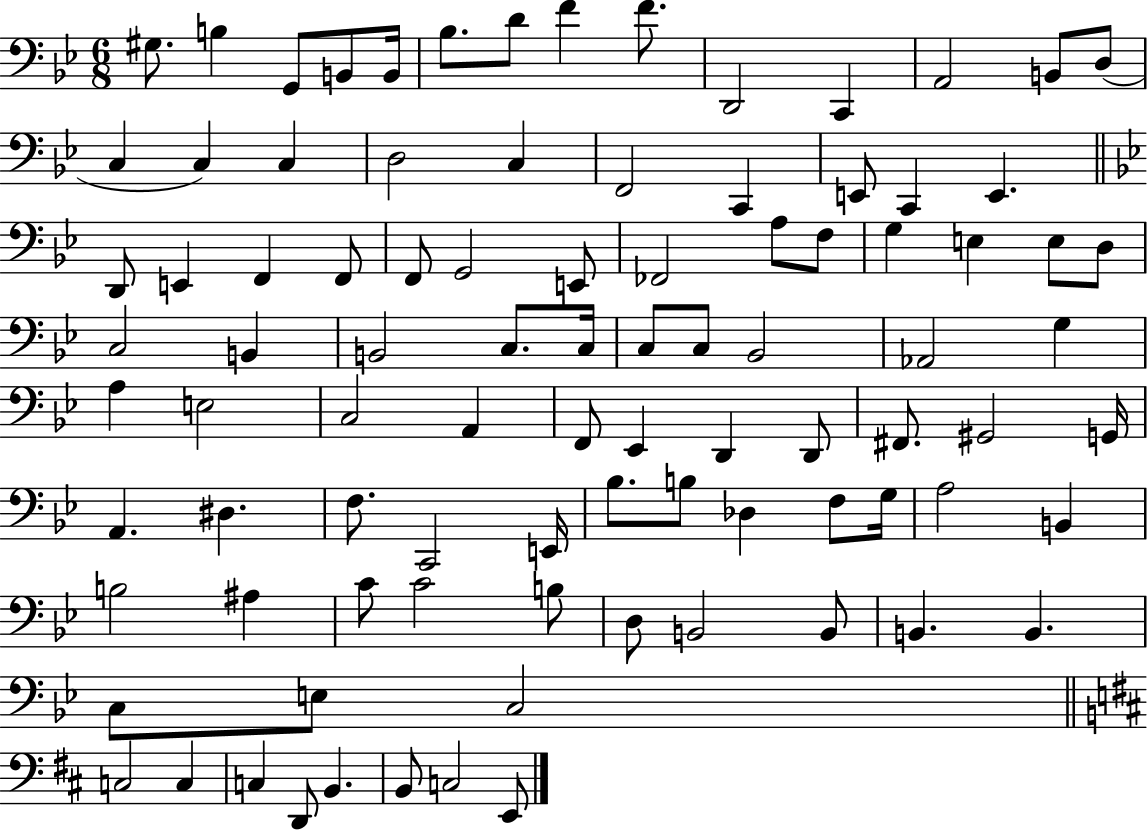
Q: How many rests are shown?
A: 0